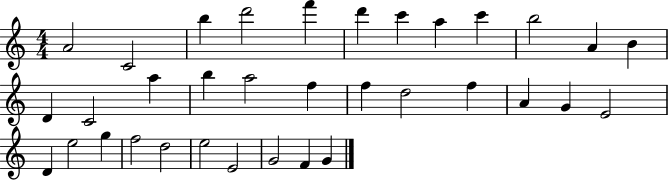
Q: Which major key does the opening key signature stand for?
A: C major